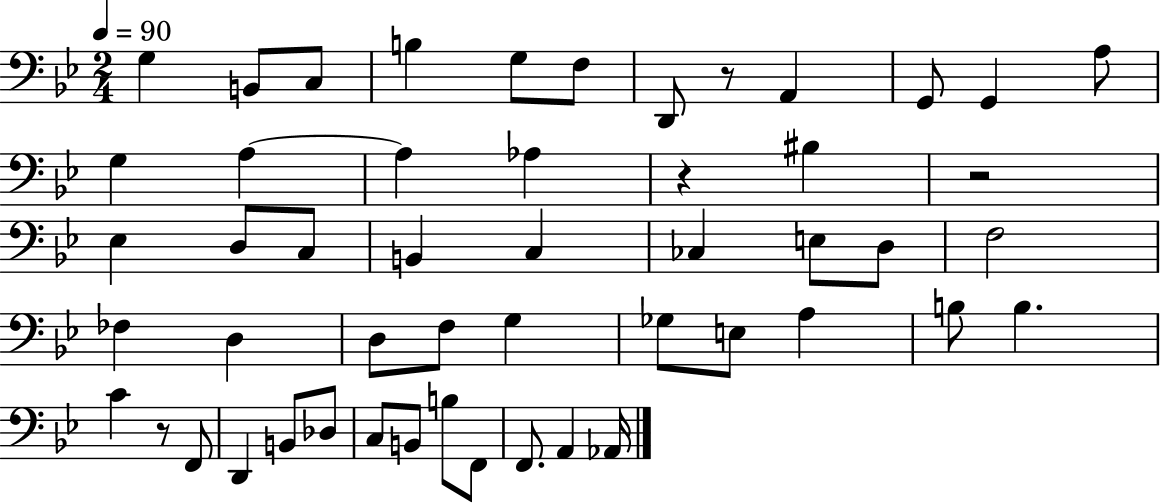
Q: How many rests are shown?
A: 4